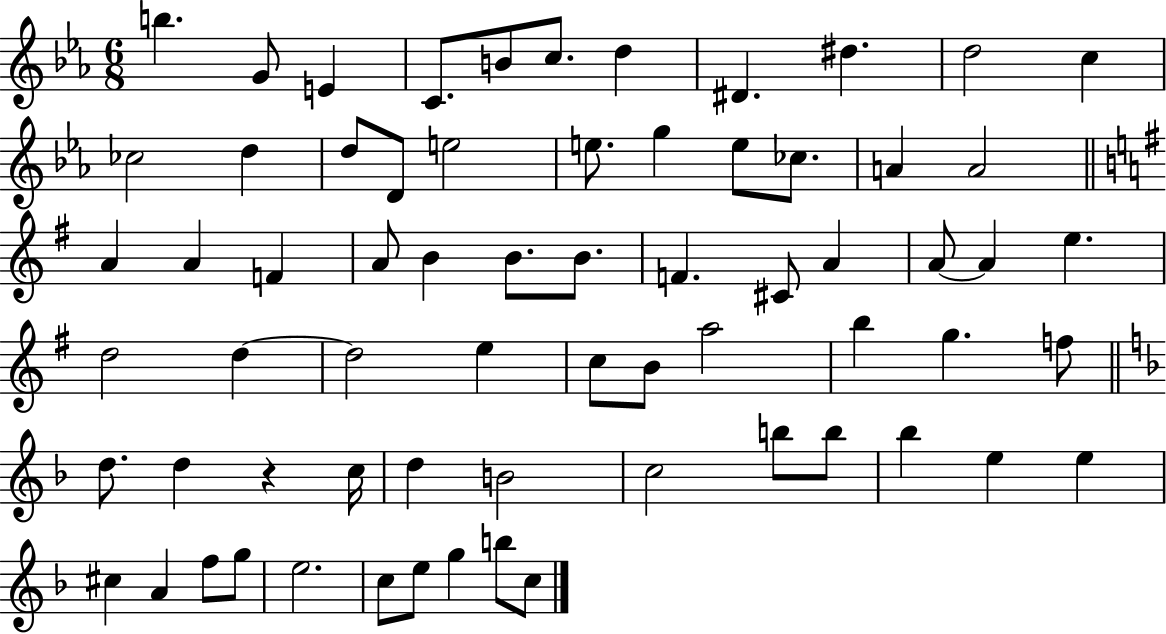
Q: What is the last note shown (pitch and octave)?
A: C5